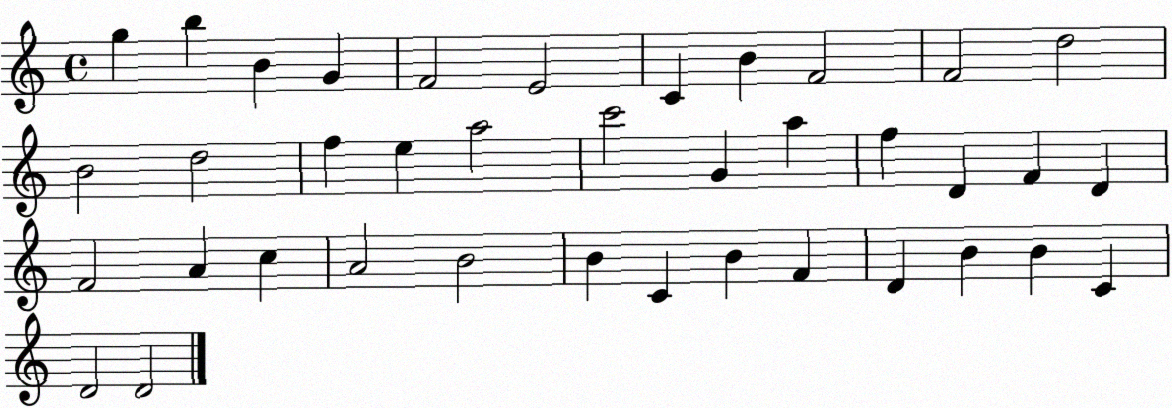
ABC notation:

X:1
T:
M:C
L:1/8
K:C
g2 b2 B2 G2 | F4 E4 | C2 B2 F4 | F4 d4 |
B4 d4 | f2 e2 a4 | c'4 G2 a2 | f2 D2 F2 D2 |
F4 A2 c2 | A4 B4 | B2 C2 B2 F2 | D2 B2 B2 C2 |
D4 D4 |]